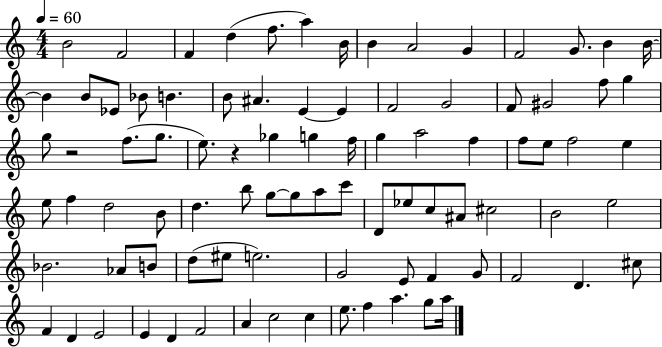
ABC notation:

X:1
T:
M:4/4
L:1/8
Q:1/4=60
K:C
B4 F4 | F2 (d2 f3/2 a2) B/2 | B2 A4 G2 | F4 G3/2 B2 B/2- |
B2 B _E _B =B3 | B ^A3 E2- E2 | F4 G4 | F ^G4 f =g2 |
g z4 (f3/2 g3/2 | e3/2) z2 _g2 =g2 f/2 | g2 a4 f2 | f e f4 e2 |
e f2 d4 B | d3 b g- g a c' | D _e c ^A ^c4 | B4 e4 |
_B6 _A =B | (d ^e =e6) | G4 E F2 G | F4 D3 ^c |
F2 D2 E4 | E2 D2 F4 | A2 c4 c2 | e3/2 f2 a3 g a/2 |]